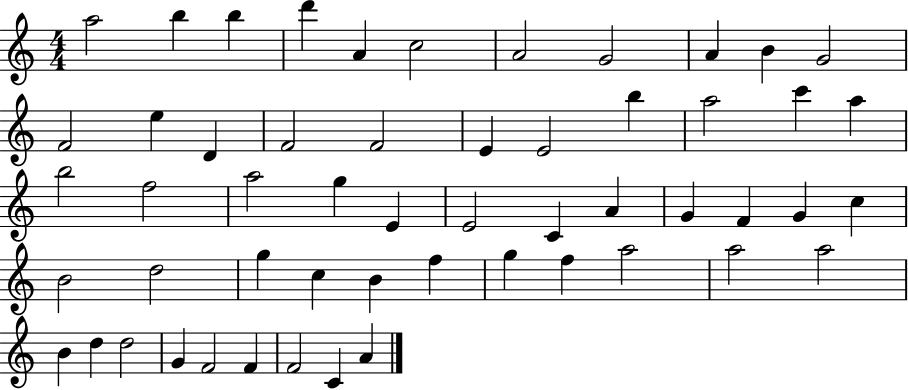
{
  \clef treble
  \numericTimeSignature
  \time 4/4
  \key c \major
  a''2 b''4 b''4 | d'''4 a'4 c''2 | a'2 g'2 | a'4 b'4 g'2 | \break f'2 e''4 d'4 | f'2 f'2 | e'4 e'2 b''4 | a''2 c'''4 a''4 | \break b''2 f''2 | a''2 g''4 e'4 | e'2 c'4 a'4 | g'4 f'4 g'4 c''4 | \break b'2 d''2 | g''4 c''4 b'4 f''4 | g''4 f''4 a''2 | a''2 a''2 | \break b'4 d''4 d''2 | g'4 f'2 f'4 | f'2 c'4 a'4 | \bar "|."
}